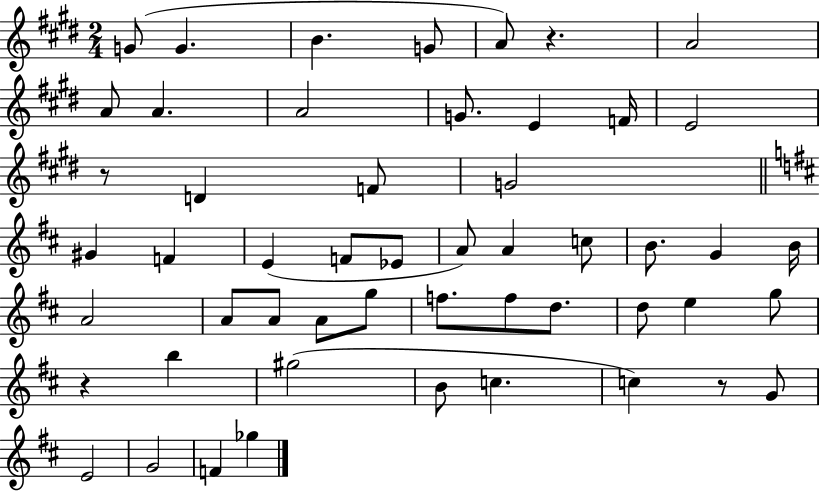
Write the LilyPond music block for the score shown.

{
  \clef treble
  \numericTimeSignature
  \time 2/4
  \key e \major
  g'8( g'4. | b'4. g'8 | a'8) r4. | a'2 | \break a'8 a'4. | a'2 | g'8. e'4 f'16 | e'2 | \break r8 d'4 f'8 | g'2 | \bar "||" \break \key d \major gis'4 f'4 | e'4( f'8 ees'8 | a'8) a'4 c''8 | b'8. g'4 b'16 | \break a'2 | a'8 a'8 a'8 g''8 | f''8. f''8 d''8. | d''8 e''4 g''8 | \break r4 b''4 | gis''2( | b'8 c''4. | c''4) r8 g'8 | \break e'2 | g'2 | f'4 ges''4 | \bar "|."
}